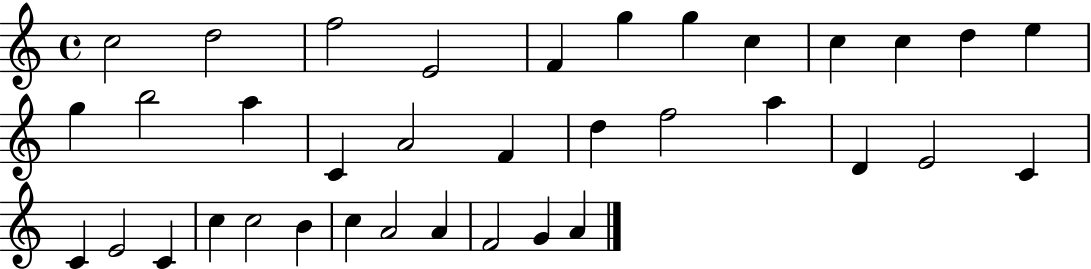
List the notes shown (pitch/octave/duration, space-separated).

C5/h D5/h F5/h E4/h F4/q G5/q G5/q C5/q C5/q C5/q D5/q E5/q G5/q B5/h A5/q C4/q A4/h F4/q D5/q F5/h A5/q D4/q E4/h C4/q C4/q E4/h C4/q C5/q C5/h B4/q C5/q A4/h A4/q F4/h G4/q A4/q